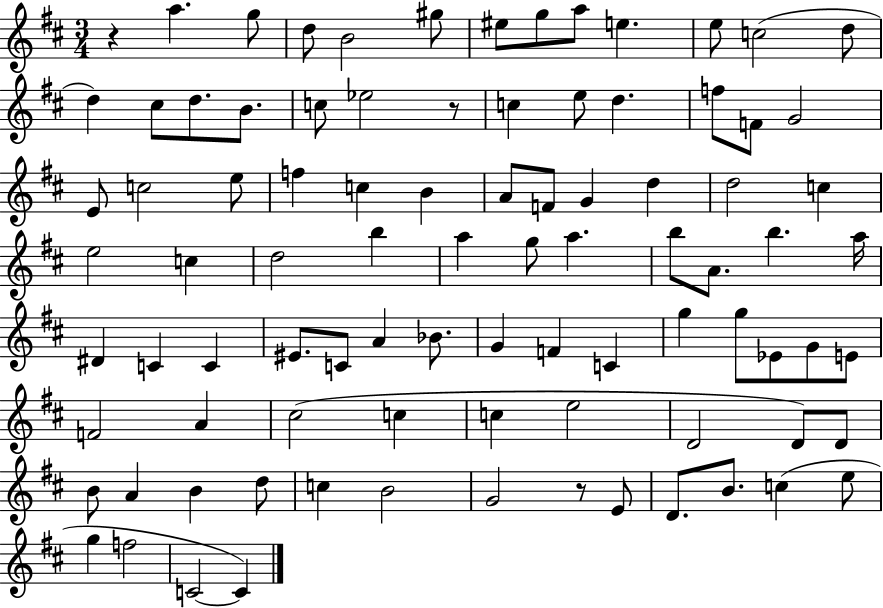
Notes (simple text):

R/q A5/q. G5/e D5/e B4/h G#5/e E#5/e G5/e A5/e E5/q. E5/e C5/h D5/e D5/q C#5/e D5/e. B4/e. C5/e Eb5/h R/e C5/q E5/e D5/q. F5/e F4/e G4/h E4/e C5/h E5/e F5/q C5/q B4/q A4/e F4/e G4/q D5/q D5/h C5/q E5/h C5/q D5/h B5/q A5/q G5/e A5/q. B5/e A4/e. B5/q. A5/s D#4/q C4/q C4/q E#4/e. C4/e A4/q Bb4/e. G4/q F4/q C4/q G5/q G5/e Eb4/e G4/e E4/e F4/h A4/q C#5/h C5/q C5/q E5/h D4/h D4/e D4/e B4/e A4/q B4/q D5/e C5/q B4/h G4/h R/e E4/e D4/e. B4/e. C5/q E5/e G5/q F5/h C4/h C4/q